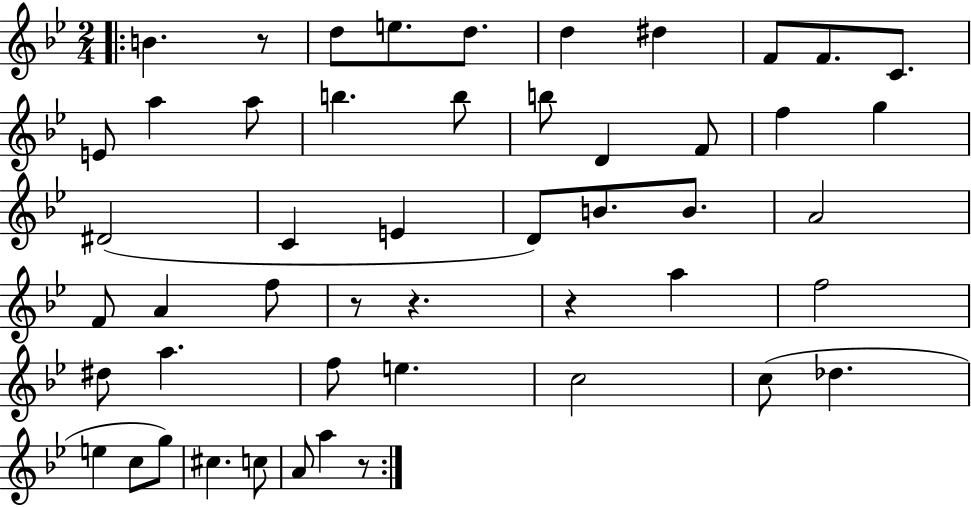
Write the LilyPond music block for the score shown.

{
  \clef treble
  \numericTimeSignature
  \time 2/4
  \key bes \major
  \repeat volta 2 { \bar ".|:" b'4. r8 | d''8 e''8. d''8. | d''4 dis''4 | f'8 f'8. c'8. | \break e'8 a''4 a''8 | b''4. b''8 | b''8 d'4 f'8 | f''4 g''4 | \break dis'2( | c'4 e'4 | d'8) b'8. b'8. | a'2 | \break f'8 a'4 f''8 | r8 r4. | r4 a''4 | f''2 | \break dis''8 a''4. | f''8 e''4. | c''2 | c''8( des''4. | \break e''4 c''8 g''8) | cis''4. c''8 | a'8 a''4 r8 | }
}